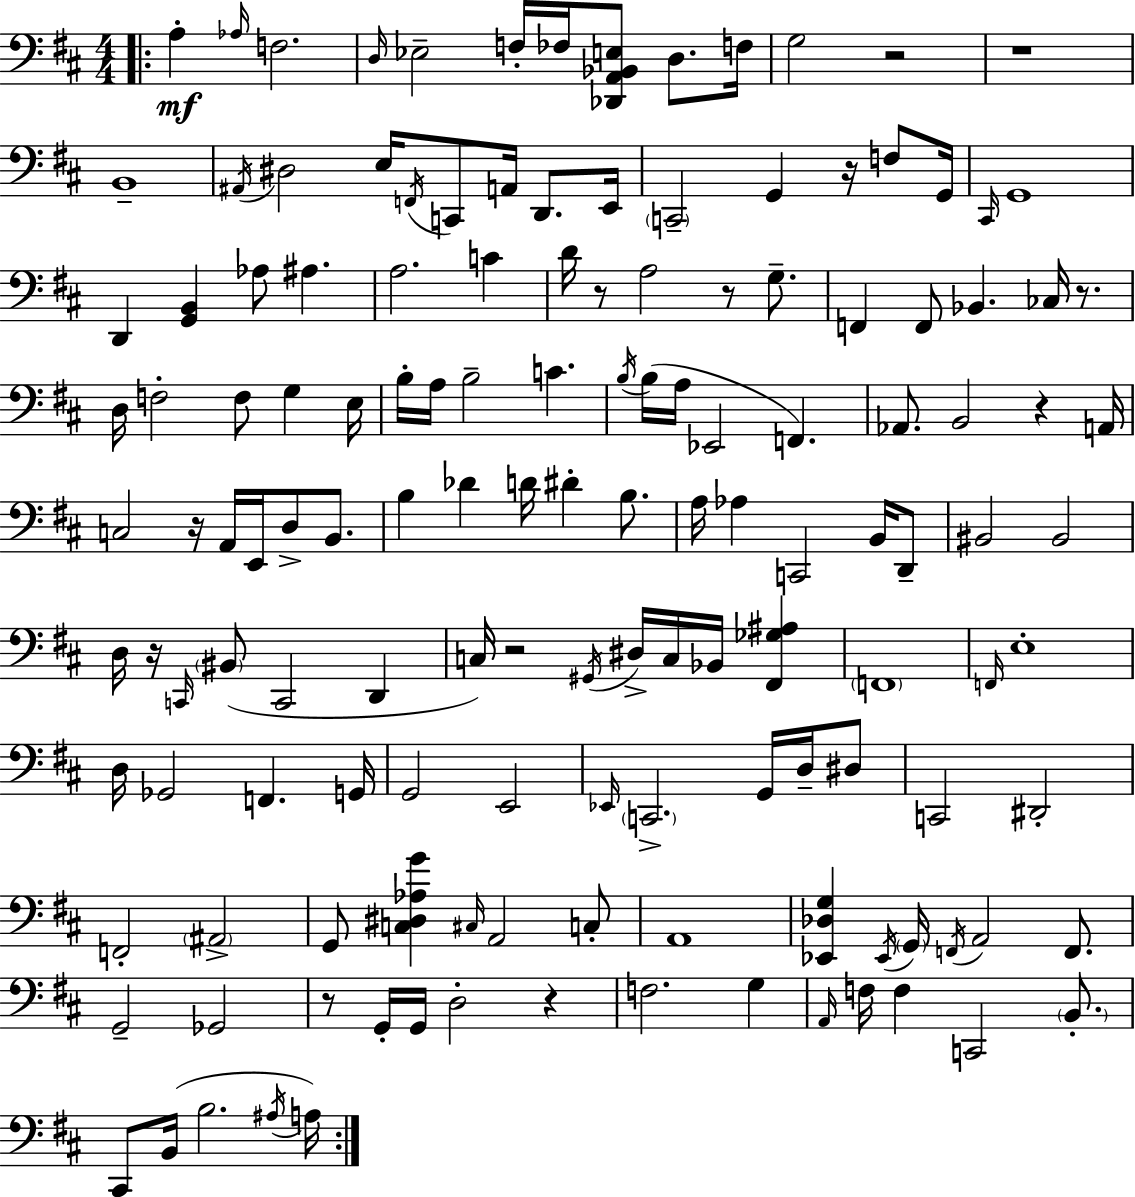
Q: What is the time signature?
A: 4/4